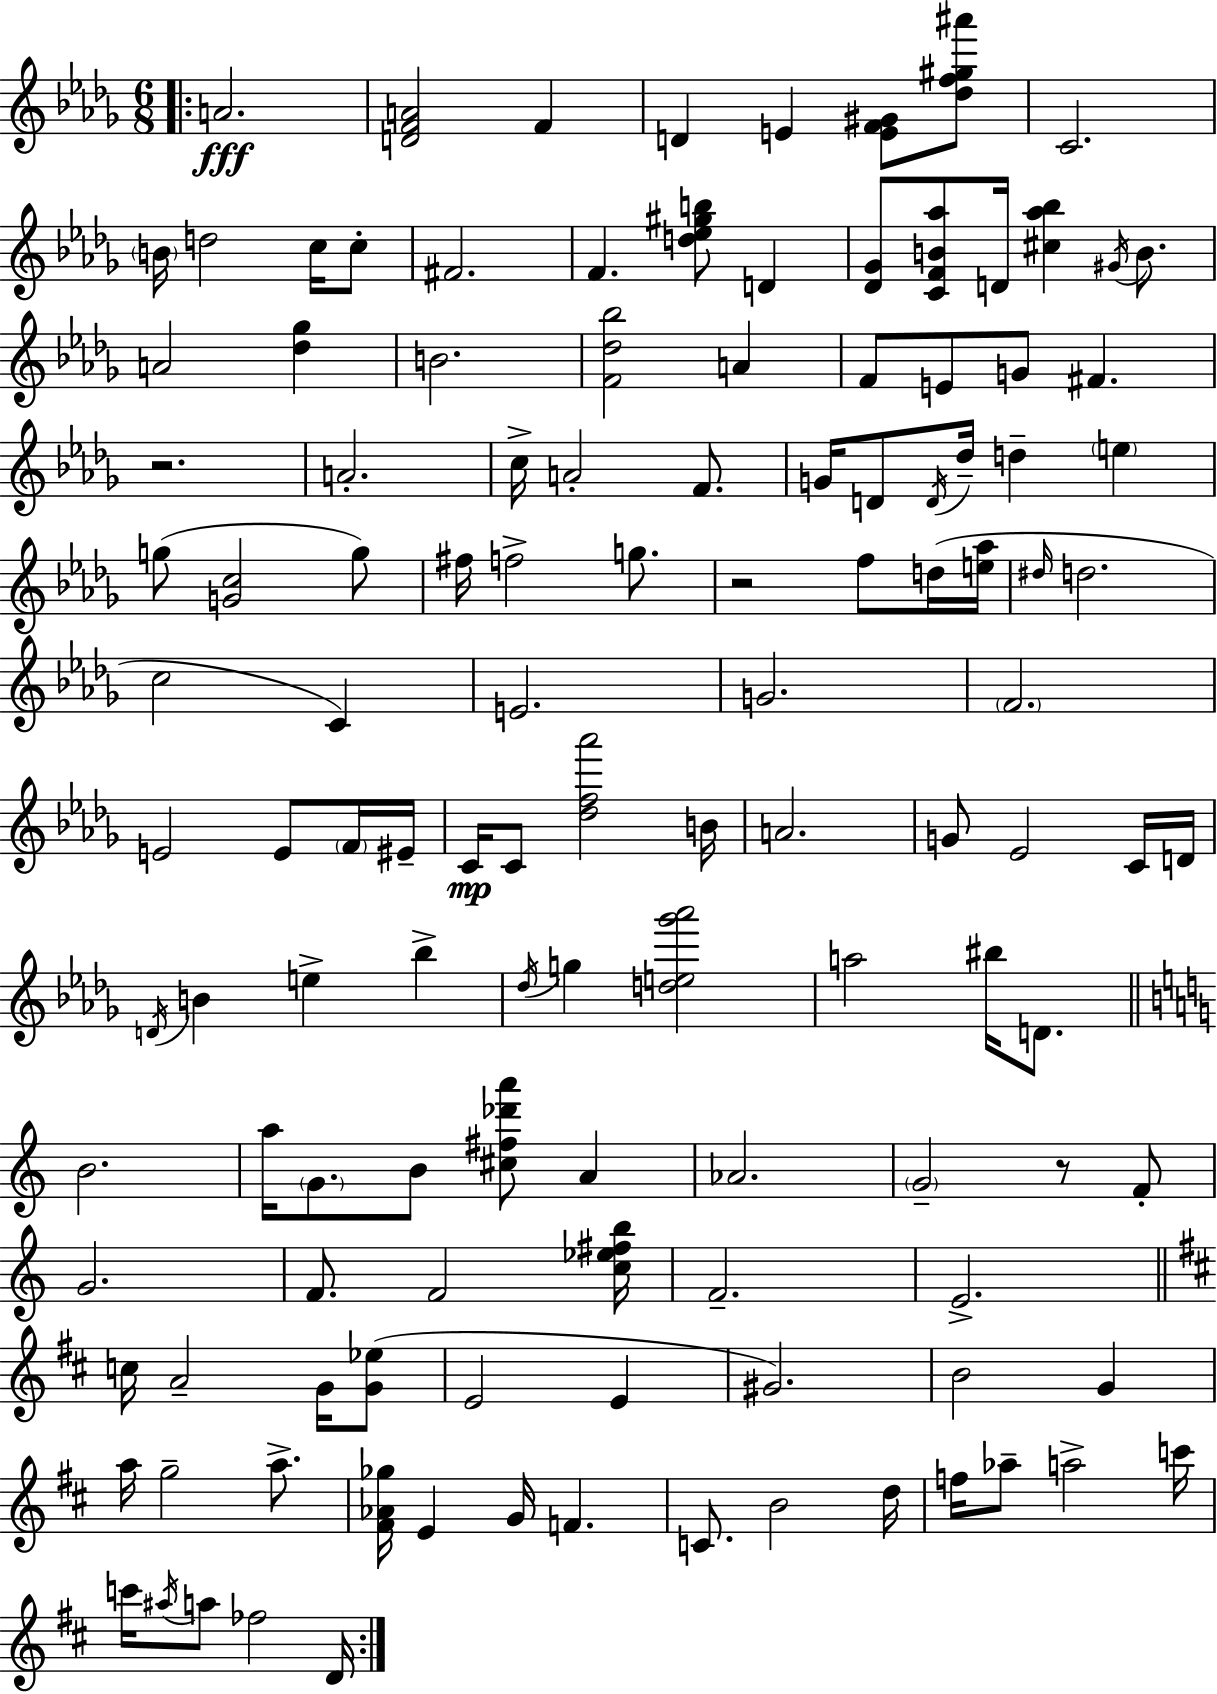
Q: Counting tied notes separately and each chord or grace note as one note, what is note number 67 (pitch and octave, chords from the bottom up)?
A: G4